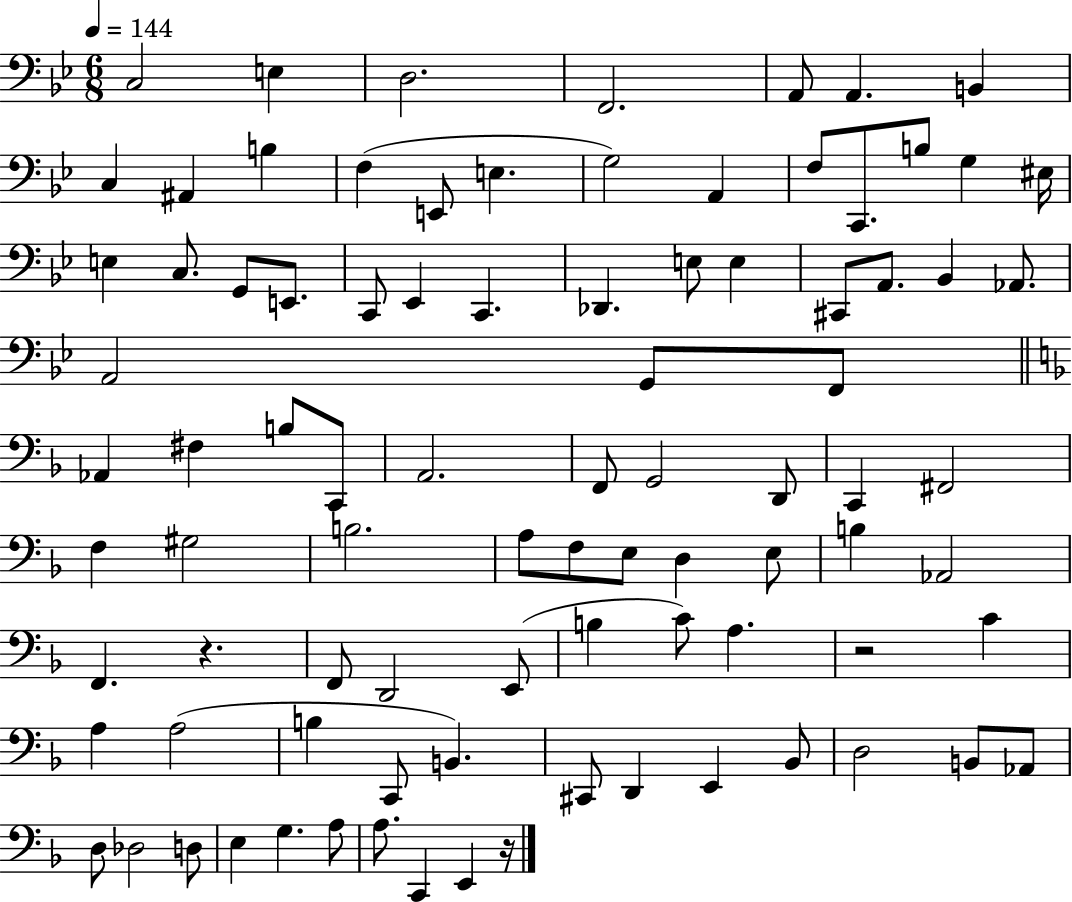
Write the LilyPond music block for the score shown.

{
  \clef bass
  \numericTimeSignature
  \time 6/8
  \key bes \major
  \tempo 4 = 144
  c2 e4 | d2. | f,2. | a,8 a,4. b,4 | \break c4 ais,4 b4 | f4( e,8 e4. | g2) a,4 | f8 c,8. b8 g4 eis16 | \break e4 c8. g,8 e,8. | c,8 ees,4 c,4. | des,4. e8 e4 | cis,8 a,8. bes,4 aes,8. | \break a,2 g,8 f,8 | \bar "||" \break \key f \major aes,4 fis4 b8 c,8 | a,2. | f,8 g,2 d,8 | c,4 fis,2 | \break f4 gis2 | b2. | a8 f8 e8 d4 e8 | b4 aes,2 | \break f,4. r4. | f,8 d,2 e,8( | b4 c'8) a4. | r2 c'4 | \break a4 a2( | b4 c,8 b,4.) | cis,8 d,4 e,4 bes,8 | d2 b,8 aes,8 | \break d8 des2 d8 | e4 g4. a8 | a8. c,4 e,4 r16 | \bar "|."
}